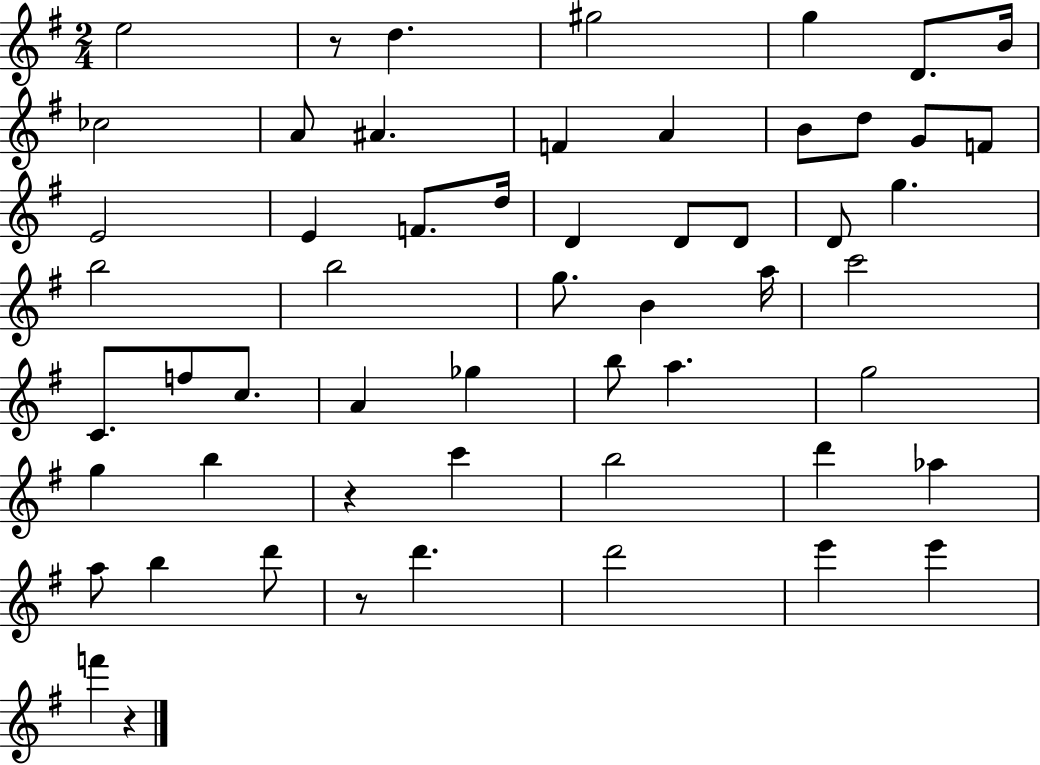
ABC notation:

X:1
T:
M:2/4
L:1/8
K:G
e4 | z d3 | ^g4 | g2 D3/2 B/2 |
_c4 | A ^A3 | =F2 A2 | B d G =F |
E4 | E2 =F3/2 d/2 | D2 D D | D g3 |
b4 | b4 | g3/2 B2 a/2 | c'4 |
C3/2 =f c3/2 | A2 _g2 | b a3 | g4 |
g2 b2 | z2 c'2 | b4 | d'2 _a2 |
a b2 d' | z d'3 | d'4 | e'2 e'2 |
=f'2 z2 |]